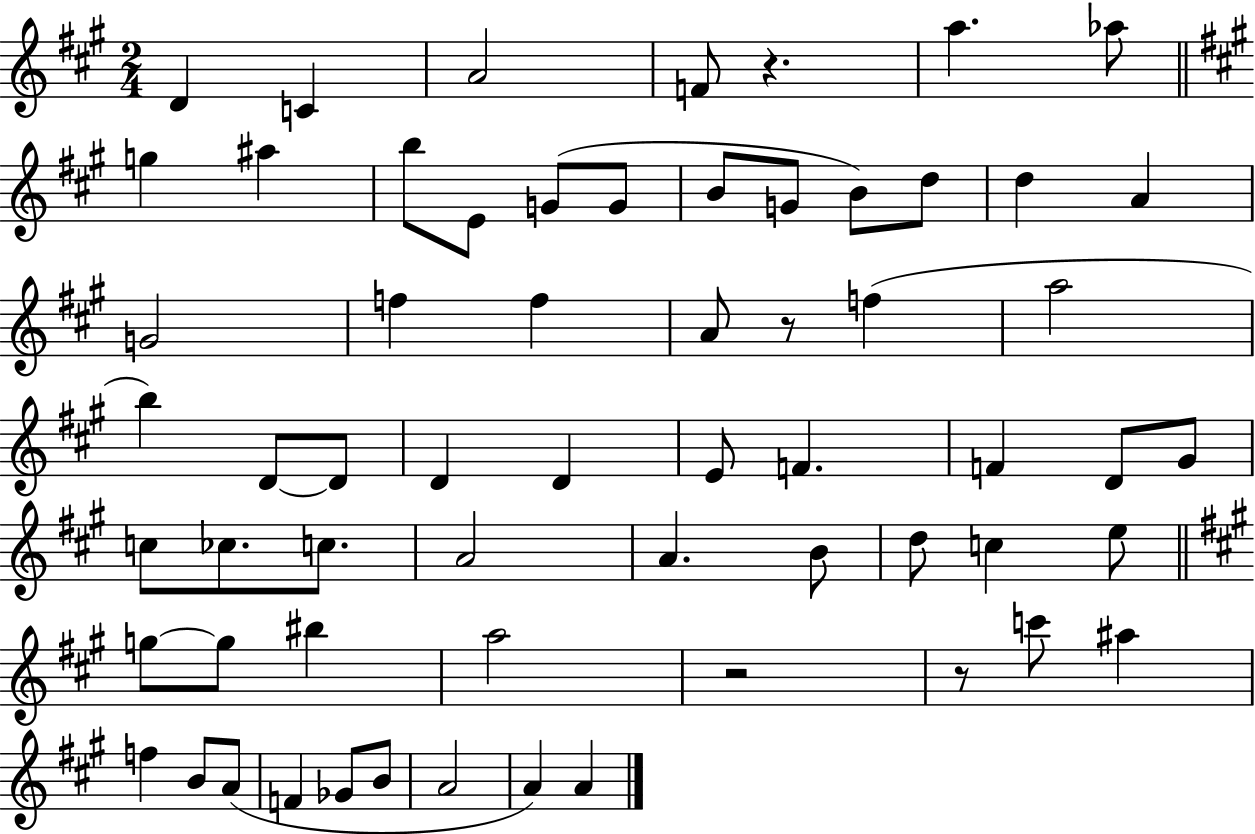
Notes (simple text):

D4/q C4/q A4/h F4/e R/q. A5/q. Ab5/e G5/q A#5/q B5/e E4/e G4/e G4/e B4/e G4/e B4/e D5/e D5/q A4/q G4/h F5/q F5/q A4/e R/e F5/q A5/h B5/q D4/e D4/e D4/q D4/q E4/e F4/q. F4/q D4/e G#4/e C5/e Cb5/e. C5/e. A4/h A4/q. B4/e D5/e C5/q E5/e G5/e G5/e B#5/q A5/h R/h R/e C6/e A#5/q F5/q B4/e A4/e F4/q Gb4/e B4/e A4/h A4/q A4/q